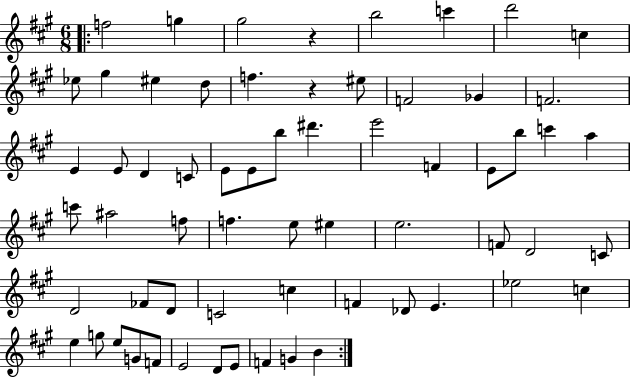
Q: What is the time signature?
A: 6/8